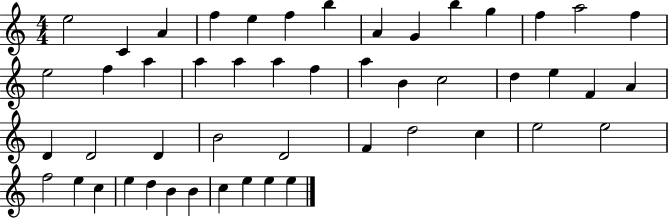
{
  \clef treble
  \numericTimeSignature
  \time 4/4
  \key c \major
  e''2 c'4 a'4 | f''4 e''4 f''4 b''4 | a'4 g'4 b''4 g''4 | f''4 a''2 f''4 | \break e''2 f''4 a''4 | a''4 a''4 a''4 f''4 | a''4 b'4 c''2 | d''4 e''4 f'4 a'4 | \break d'4 d'2 d'4 | b'2 d'2 | f'4 d''2 c''4 | e''2 e''2 | \break f''2 e''4 c''4 | e''4 d''4 b'4 b'4 | c''4 e''4 e''4 e''4 | \bar "|."
}